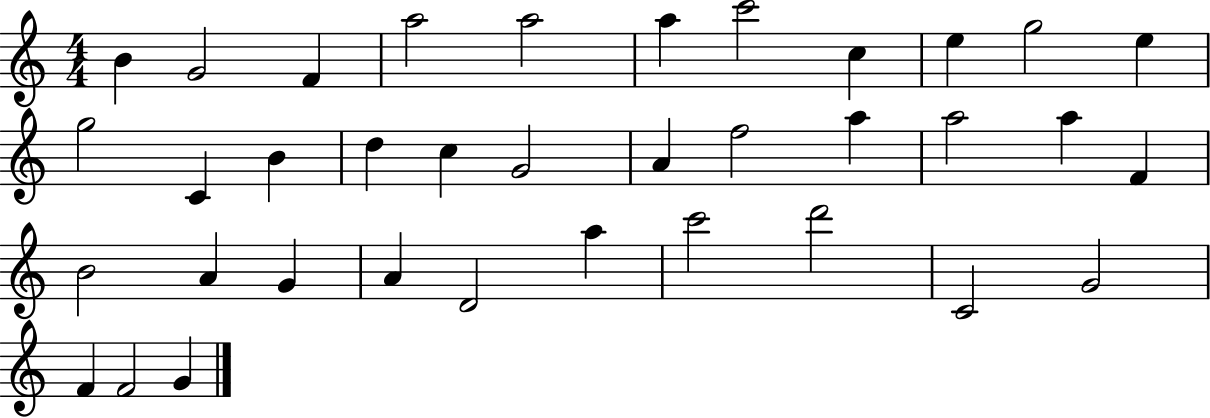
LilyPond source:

{
  \clef treble
  \numericTimeSignature
  \time 4/4
  \key c \major
  b'4 g'2 f'4 | a''2 a''2 | a''4 c'''2 c''4 | e''4 g''2 e''4 | \break g''2 c'4 b'4 | d''4 c''4 g'2 | a'4 f''2 a''4 | a''2 a''4 f'4 | \break b'2 a'4 g'4 | a'4 d'2 a''4 | c'''2 d'''2 | c'2 g'2 | \break f'4 f'2 g'4 | \bar "|."
}